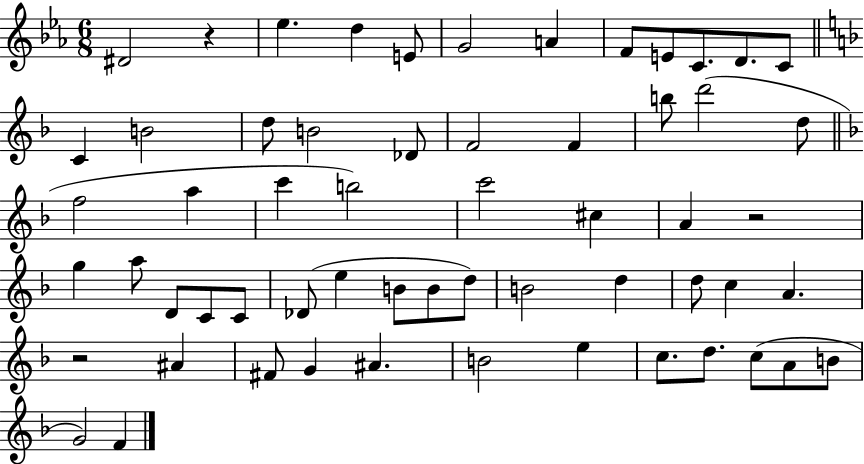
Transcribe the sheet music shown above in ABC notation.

X:1
T:
M:6/8
L:1/8
K:Eb
^D4 z2 | e3 d2 =E | G4 =A2 | F =E C3/2 D3/2 C ||
K:F
C2 =B4 | d =B4 _D | F4 F2 | =b (d'4 d ||
K:F
f4 a2 | c'2 =b4) | c'4 ^c2 | A2 z4 |
g2 a D C C | (_D e2 =B =B =d) | =B4 d2 | d c2 A3 |
z4 ^A2 | ^F G2 ^A3 | =B4 e2 | c3/2 d3/2 (c A =B |
G4) F2 |]